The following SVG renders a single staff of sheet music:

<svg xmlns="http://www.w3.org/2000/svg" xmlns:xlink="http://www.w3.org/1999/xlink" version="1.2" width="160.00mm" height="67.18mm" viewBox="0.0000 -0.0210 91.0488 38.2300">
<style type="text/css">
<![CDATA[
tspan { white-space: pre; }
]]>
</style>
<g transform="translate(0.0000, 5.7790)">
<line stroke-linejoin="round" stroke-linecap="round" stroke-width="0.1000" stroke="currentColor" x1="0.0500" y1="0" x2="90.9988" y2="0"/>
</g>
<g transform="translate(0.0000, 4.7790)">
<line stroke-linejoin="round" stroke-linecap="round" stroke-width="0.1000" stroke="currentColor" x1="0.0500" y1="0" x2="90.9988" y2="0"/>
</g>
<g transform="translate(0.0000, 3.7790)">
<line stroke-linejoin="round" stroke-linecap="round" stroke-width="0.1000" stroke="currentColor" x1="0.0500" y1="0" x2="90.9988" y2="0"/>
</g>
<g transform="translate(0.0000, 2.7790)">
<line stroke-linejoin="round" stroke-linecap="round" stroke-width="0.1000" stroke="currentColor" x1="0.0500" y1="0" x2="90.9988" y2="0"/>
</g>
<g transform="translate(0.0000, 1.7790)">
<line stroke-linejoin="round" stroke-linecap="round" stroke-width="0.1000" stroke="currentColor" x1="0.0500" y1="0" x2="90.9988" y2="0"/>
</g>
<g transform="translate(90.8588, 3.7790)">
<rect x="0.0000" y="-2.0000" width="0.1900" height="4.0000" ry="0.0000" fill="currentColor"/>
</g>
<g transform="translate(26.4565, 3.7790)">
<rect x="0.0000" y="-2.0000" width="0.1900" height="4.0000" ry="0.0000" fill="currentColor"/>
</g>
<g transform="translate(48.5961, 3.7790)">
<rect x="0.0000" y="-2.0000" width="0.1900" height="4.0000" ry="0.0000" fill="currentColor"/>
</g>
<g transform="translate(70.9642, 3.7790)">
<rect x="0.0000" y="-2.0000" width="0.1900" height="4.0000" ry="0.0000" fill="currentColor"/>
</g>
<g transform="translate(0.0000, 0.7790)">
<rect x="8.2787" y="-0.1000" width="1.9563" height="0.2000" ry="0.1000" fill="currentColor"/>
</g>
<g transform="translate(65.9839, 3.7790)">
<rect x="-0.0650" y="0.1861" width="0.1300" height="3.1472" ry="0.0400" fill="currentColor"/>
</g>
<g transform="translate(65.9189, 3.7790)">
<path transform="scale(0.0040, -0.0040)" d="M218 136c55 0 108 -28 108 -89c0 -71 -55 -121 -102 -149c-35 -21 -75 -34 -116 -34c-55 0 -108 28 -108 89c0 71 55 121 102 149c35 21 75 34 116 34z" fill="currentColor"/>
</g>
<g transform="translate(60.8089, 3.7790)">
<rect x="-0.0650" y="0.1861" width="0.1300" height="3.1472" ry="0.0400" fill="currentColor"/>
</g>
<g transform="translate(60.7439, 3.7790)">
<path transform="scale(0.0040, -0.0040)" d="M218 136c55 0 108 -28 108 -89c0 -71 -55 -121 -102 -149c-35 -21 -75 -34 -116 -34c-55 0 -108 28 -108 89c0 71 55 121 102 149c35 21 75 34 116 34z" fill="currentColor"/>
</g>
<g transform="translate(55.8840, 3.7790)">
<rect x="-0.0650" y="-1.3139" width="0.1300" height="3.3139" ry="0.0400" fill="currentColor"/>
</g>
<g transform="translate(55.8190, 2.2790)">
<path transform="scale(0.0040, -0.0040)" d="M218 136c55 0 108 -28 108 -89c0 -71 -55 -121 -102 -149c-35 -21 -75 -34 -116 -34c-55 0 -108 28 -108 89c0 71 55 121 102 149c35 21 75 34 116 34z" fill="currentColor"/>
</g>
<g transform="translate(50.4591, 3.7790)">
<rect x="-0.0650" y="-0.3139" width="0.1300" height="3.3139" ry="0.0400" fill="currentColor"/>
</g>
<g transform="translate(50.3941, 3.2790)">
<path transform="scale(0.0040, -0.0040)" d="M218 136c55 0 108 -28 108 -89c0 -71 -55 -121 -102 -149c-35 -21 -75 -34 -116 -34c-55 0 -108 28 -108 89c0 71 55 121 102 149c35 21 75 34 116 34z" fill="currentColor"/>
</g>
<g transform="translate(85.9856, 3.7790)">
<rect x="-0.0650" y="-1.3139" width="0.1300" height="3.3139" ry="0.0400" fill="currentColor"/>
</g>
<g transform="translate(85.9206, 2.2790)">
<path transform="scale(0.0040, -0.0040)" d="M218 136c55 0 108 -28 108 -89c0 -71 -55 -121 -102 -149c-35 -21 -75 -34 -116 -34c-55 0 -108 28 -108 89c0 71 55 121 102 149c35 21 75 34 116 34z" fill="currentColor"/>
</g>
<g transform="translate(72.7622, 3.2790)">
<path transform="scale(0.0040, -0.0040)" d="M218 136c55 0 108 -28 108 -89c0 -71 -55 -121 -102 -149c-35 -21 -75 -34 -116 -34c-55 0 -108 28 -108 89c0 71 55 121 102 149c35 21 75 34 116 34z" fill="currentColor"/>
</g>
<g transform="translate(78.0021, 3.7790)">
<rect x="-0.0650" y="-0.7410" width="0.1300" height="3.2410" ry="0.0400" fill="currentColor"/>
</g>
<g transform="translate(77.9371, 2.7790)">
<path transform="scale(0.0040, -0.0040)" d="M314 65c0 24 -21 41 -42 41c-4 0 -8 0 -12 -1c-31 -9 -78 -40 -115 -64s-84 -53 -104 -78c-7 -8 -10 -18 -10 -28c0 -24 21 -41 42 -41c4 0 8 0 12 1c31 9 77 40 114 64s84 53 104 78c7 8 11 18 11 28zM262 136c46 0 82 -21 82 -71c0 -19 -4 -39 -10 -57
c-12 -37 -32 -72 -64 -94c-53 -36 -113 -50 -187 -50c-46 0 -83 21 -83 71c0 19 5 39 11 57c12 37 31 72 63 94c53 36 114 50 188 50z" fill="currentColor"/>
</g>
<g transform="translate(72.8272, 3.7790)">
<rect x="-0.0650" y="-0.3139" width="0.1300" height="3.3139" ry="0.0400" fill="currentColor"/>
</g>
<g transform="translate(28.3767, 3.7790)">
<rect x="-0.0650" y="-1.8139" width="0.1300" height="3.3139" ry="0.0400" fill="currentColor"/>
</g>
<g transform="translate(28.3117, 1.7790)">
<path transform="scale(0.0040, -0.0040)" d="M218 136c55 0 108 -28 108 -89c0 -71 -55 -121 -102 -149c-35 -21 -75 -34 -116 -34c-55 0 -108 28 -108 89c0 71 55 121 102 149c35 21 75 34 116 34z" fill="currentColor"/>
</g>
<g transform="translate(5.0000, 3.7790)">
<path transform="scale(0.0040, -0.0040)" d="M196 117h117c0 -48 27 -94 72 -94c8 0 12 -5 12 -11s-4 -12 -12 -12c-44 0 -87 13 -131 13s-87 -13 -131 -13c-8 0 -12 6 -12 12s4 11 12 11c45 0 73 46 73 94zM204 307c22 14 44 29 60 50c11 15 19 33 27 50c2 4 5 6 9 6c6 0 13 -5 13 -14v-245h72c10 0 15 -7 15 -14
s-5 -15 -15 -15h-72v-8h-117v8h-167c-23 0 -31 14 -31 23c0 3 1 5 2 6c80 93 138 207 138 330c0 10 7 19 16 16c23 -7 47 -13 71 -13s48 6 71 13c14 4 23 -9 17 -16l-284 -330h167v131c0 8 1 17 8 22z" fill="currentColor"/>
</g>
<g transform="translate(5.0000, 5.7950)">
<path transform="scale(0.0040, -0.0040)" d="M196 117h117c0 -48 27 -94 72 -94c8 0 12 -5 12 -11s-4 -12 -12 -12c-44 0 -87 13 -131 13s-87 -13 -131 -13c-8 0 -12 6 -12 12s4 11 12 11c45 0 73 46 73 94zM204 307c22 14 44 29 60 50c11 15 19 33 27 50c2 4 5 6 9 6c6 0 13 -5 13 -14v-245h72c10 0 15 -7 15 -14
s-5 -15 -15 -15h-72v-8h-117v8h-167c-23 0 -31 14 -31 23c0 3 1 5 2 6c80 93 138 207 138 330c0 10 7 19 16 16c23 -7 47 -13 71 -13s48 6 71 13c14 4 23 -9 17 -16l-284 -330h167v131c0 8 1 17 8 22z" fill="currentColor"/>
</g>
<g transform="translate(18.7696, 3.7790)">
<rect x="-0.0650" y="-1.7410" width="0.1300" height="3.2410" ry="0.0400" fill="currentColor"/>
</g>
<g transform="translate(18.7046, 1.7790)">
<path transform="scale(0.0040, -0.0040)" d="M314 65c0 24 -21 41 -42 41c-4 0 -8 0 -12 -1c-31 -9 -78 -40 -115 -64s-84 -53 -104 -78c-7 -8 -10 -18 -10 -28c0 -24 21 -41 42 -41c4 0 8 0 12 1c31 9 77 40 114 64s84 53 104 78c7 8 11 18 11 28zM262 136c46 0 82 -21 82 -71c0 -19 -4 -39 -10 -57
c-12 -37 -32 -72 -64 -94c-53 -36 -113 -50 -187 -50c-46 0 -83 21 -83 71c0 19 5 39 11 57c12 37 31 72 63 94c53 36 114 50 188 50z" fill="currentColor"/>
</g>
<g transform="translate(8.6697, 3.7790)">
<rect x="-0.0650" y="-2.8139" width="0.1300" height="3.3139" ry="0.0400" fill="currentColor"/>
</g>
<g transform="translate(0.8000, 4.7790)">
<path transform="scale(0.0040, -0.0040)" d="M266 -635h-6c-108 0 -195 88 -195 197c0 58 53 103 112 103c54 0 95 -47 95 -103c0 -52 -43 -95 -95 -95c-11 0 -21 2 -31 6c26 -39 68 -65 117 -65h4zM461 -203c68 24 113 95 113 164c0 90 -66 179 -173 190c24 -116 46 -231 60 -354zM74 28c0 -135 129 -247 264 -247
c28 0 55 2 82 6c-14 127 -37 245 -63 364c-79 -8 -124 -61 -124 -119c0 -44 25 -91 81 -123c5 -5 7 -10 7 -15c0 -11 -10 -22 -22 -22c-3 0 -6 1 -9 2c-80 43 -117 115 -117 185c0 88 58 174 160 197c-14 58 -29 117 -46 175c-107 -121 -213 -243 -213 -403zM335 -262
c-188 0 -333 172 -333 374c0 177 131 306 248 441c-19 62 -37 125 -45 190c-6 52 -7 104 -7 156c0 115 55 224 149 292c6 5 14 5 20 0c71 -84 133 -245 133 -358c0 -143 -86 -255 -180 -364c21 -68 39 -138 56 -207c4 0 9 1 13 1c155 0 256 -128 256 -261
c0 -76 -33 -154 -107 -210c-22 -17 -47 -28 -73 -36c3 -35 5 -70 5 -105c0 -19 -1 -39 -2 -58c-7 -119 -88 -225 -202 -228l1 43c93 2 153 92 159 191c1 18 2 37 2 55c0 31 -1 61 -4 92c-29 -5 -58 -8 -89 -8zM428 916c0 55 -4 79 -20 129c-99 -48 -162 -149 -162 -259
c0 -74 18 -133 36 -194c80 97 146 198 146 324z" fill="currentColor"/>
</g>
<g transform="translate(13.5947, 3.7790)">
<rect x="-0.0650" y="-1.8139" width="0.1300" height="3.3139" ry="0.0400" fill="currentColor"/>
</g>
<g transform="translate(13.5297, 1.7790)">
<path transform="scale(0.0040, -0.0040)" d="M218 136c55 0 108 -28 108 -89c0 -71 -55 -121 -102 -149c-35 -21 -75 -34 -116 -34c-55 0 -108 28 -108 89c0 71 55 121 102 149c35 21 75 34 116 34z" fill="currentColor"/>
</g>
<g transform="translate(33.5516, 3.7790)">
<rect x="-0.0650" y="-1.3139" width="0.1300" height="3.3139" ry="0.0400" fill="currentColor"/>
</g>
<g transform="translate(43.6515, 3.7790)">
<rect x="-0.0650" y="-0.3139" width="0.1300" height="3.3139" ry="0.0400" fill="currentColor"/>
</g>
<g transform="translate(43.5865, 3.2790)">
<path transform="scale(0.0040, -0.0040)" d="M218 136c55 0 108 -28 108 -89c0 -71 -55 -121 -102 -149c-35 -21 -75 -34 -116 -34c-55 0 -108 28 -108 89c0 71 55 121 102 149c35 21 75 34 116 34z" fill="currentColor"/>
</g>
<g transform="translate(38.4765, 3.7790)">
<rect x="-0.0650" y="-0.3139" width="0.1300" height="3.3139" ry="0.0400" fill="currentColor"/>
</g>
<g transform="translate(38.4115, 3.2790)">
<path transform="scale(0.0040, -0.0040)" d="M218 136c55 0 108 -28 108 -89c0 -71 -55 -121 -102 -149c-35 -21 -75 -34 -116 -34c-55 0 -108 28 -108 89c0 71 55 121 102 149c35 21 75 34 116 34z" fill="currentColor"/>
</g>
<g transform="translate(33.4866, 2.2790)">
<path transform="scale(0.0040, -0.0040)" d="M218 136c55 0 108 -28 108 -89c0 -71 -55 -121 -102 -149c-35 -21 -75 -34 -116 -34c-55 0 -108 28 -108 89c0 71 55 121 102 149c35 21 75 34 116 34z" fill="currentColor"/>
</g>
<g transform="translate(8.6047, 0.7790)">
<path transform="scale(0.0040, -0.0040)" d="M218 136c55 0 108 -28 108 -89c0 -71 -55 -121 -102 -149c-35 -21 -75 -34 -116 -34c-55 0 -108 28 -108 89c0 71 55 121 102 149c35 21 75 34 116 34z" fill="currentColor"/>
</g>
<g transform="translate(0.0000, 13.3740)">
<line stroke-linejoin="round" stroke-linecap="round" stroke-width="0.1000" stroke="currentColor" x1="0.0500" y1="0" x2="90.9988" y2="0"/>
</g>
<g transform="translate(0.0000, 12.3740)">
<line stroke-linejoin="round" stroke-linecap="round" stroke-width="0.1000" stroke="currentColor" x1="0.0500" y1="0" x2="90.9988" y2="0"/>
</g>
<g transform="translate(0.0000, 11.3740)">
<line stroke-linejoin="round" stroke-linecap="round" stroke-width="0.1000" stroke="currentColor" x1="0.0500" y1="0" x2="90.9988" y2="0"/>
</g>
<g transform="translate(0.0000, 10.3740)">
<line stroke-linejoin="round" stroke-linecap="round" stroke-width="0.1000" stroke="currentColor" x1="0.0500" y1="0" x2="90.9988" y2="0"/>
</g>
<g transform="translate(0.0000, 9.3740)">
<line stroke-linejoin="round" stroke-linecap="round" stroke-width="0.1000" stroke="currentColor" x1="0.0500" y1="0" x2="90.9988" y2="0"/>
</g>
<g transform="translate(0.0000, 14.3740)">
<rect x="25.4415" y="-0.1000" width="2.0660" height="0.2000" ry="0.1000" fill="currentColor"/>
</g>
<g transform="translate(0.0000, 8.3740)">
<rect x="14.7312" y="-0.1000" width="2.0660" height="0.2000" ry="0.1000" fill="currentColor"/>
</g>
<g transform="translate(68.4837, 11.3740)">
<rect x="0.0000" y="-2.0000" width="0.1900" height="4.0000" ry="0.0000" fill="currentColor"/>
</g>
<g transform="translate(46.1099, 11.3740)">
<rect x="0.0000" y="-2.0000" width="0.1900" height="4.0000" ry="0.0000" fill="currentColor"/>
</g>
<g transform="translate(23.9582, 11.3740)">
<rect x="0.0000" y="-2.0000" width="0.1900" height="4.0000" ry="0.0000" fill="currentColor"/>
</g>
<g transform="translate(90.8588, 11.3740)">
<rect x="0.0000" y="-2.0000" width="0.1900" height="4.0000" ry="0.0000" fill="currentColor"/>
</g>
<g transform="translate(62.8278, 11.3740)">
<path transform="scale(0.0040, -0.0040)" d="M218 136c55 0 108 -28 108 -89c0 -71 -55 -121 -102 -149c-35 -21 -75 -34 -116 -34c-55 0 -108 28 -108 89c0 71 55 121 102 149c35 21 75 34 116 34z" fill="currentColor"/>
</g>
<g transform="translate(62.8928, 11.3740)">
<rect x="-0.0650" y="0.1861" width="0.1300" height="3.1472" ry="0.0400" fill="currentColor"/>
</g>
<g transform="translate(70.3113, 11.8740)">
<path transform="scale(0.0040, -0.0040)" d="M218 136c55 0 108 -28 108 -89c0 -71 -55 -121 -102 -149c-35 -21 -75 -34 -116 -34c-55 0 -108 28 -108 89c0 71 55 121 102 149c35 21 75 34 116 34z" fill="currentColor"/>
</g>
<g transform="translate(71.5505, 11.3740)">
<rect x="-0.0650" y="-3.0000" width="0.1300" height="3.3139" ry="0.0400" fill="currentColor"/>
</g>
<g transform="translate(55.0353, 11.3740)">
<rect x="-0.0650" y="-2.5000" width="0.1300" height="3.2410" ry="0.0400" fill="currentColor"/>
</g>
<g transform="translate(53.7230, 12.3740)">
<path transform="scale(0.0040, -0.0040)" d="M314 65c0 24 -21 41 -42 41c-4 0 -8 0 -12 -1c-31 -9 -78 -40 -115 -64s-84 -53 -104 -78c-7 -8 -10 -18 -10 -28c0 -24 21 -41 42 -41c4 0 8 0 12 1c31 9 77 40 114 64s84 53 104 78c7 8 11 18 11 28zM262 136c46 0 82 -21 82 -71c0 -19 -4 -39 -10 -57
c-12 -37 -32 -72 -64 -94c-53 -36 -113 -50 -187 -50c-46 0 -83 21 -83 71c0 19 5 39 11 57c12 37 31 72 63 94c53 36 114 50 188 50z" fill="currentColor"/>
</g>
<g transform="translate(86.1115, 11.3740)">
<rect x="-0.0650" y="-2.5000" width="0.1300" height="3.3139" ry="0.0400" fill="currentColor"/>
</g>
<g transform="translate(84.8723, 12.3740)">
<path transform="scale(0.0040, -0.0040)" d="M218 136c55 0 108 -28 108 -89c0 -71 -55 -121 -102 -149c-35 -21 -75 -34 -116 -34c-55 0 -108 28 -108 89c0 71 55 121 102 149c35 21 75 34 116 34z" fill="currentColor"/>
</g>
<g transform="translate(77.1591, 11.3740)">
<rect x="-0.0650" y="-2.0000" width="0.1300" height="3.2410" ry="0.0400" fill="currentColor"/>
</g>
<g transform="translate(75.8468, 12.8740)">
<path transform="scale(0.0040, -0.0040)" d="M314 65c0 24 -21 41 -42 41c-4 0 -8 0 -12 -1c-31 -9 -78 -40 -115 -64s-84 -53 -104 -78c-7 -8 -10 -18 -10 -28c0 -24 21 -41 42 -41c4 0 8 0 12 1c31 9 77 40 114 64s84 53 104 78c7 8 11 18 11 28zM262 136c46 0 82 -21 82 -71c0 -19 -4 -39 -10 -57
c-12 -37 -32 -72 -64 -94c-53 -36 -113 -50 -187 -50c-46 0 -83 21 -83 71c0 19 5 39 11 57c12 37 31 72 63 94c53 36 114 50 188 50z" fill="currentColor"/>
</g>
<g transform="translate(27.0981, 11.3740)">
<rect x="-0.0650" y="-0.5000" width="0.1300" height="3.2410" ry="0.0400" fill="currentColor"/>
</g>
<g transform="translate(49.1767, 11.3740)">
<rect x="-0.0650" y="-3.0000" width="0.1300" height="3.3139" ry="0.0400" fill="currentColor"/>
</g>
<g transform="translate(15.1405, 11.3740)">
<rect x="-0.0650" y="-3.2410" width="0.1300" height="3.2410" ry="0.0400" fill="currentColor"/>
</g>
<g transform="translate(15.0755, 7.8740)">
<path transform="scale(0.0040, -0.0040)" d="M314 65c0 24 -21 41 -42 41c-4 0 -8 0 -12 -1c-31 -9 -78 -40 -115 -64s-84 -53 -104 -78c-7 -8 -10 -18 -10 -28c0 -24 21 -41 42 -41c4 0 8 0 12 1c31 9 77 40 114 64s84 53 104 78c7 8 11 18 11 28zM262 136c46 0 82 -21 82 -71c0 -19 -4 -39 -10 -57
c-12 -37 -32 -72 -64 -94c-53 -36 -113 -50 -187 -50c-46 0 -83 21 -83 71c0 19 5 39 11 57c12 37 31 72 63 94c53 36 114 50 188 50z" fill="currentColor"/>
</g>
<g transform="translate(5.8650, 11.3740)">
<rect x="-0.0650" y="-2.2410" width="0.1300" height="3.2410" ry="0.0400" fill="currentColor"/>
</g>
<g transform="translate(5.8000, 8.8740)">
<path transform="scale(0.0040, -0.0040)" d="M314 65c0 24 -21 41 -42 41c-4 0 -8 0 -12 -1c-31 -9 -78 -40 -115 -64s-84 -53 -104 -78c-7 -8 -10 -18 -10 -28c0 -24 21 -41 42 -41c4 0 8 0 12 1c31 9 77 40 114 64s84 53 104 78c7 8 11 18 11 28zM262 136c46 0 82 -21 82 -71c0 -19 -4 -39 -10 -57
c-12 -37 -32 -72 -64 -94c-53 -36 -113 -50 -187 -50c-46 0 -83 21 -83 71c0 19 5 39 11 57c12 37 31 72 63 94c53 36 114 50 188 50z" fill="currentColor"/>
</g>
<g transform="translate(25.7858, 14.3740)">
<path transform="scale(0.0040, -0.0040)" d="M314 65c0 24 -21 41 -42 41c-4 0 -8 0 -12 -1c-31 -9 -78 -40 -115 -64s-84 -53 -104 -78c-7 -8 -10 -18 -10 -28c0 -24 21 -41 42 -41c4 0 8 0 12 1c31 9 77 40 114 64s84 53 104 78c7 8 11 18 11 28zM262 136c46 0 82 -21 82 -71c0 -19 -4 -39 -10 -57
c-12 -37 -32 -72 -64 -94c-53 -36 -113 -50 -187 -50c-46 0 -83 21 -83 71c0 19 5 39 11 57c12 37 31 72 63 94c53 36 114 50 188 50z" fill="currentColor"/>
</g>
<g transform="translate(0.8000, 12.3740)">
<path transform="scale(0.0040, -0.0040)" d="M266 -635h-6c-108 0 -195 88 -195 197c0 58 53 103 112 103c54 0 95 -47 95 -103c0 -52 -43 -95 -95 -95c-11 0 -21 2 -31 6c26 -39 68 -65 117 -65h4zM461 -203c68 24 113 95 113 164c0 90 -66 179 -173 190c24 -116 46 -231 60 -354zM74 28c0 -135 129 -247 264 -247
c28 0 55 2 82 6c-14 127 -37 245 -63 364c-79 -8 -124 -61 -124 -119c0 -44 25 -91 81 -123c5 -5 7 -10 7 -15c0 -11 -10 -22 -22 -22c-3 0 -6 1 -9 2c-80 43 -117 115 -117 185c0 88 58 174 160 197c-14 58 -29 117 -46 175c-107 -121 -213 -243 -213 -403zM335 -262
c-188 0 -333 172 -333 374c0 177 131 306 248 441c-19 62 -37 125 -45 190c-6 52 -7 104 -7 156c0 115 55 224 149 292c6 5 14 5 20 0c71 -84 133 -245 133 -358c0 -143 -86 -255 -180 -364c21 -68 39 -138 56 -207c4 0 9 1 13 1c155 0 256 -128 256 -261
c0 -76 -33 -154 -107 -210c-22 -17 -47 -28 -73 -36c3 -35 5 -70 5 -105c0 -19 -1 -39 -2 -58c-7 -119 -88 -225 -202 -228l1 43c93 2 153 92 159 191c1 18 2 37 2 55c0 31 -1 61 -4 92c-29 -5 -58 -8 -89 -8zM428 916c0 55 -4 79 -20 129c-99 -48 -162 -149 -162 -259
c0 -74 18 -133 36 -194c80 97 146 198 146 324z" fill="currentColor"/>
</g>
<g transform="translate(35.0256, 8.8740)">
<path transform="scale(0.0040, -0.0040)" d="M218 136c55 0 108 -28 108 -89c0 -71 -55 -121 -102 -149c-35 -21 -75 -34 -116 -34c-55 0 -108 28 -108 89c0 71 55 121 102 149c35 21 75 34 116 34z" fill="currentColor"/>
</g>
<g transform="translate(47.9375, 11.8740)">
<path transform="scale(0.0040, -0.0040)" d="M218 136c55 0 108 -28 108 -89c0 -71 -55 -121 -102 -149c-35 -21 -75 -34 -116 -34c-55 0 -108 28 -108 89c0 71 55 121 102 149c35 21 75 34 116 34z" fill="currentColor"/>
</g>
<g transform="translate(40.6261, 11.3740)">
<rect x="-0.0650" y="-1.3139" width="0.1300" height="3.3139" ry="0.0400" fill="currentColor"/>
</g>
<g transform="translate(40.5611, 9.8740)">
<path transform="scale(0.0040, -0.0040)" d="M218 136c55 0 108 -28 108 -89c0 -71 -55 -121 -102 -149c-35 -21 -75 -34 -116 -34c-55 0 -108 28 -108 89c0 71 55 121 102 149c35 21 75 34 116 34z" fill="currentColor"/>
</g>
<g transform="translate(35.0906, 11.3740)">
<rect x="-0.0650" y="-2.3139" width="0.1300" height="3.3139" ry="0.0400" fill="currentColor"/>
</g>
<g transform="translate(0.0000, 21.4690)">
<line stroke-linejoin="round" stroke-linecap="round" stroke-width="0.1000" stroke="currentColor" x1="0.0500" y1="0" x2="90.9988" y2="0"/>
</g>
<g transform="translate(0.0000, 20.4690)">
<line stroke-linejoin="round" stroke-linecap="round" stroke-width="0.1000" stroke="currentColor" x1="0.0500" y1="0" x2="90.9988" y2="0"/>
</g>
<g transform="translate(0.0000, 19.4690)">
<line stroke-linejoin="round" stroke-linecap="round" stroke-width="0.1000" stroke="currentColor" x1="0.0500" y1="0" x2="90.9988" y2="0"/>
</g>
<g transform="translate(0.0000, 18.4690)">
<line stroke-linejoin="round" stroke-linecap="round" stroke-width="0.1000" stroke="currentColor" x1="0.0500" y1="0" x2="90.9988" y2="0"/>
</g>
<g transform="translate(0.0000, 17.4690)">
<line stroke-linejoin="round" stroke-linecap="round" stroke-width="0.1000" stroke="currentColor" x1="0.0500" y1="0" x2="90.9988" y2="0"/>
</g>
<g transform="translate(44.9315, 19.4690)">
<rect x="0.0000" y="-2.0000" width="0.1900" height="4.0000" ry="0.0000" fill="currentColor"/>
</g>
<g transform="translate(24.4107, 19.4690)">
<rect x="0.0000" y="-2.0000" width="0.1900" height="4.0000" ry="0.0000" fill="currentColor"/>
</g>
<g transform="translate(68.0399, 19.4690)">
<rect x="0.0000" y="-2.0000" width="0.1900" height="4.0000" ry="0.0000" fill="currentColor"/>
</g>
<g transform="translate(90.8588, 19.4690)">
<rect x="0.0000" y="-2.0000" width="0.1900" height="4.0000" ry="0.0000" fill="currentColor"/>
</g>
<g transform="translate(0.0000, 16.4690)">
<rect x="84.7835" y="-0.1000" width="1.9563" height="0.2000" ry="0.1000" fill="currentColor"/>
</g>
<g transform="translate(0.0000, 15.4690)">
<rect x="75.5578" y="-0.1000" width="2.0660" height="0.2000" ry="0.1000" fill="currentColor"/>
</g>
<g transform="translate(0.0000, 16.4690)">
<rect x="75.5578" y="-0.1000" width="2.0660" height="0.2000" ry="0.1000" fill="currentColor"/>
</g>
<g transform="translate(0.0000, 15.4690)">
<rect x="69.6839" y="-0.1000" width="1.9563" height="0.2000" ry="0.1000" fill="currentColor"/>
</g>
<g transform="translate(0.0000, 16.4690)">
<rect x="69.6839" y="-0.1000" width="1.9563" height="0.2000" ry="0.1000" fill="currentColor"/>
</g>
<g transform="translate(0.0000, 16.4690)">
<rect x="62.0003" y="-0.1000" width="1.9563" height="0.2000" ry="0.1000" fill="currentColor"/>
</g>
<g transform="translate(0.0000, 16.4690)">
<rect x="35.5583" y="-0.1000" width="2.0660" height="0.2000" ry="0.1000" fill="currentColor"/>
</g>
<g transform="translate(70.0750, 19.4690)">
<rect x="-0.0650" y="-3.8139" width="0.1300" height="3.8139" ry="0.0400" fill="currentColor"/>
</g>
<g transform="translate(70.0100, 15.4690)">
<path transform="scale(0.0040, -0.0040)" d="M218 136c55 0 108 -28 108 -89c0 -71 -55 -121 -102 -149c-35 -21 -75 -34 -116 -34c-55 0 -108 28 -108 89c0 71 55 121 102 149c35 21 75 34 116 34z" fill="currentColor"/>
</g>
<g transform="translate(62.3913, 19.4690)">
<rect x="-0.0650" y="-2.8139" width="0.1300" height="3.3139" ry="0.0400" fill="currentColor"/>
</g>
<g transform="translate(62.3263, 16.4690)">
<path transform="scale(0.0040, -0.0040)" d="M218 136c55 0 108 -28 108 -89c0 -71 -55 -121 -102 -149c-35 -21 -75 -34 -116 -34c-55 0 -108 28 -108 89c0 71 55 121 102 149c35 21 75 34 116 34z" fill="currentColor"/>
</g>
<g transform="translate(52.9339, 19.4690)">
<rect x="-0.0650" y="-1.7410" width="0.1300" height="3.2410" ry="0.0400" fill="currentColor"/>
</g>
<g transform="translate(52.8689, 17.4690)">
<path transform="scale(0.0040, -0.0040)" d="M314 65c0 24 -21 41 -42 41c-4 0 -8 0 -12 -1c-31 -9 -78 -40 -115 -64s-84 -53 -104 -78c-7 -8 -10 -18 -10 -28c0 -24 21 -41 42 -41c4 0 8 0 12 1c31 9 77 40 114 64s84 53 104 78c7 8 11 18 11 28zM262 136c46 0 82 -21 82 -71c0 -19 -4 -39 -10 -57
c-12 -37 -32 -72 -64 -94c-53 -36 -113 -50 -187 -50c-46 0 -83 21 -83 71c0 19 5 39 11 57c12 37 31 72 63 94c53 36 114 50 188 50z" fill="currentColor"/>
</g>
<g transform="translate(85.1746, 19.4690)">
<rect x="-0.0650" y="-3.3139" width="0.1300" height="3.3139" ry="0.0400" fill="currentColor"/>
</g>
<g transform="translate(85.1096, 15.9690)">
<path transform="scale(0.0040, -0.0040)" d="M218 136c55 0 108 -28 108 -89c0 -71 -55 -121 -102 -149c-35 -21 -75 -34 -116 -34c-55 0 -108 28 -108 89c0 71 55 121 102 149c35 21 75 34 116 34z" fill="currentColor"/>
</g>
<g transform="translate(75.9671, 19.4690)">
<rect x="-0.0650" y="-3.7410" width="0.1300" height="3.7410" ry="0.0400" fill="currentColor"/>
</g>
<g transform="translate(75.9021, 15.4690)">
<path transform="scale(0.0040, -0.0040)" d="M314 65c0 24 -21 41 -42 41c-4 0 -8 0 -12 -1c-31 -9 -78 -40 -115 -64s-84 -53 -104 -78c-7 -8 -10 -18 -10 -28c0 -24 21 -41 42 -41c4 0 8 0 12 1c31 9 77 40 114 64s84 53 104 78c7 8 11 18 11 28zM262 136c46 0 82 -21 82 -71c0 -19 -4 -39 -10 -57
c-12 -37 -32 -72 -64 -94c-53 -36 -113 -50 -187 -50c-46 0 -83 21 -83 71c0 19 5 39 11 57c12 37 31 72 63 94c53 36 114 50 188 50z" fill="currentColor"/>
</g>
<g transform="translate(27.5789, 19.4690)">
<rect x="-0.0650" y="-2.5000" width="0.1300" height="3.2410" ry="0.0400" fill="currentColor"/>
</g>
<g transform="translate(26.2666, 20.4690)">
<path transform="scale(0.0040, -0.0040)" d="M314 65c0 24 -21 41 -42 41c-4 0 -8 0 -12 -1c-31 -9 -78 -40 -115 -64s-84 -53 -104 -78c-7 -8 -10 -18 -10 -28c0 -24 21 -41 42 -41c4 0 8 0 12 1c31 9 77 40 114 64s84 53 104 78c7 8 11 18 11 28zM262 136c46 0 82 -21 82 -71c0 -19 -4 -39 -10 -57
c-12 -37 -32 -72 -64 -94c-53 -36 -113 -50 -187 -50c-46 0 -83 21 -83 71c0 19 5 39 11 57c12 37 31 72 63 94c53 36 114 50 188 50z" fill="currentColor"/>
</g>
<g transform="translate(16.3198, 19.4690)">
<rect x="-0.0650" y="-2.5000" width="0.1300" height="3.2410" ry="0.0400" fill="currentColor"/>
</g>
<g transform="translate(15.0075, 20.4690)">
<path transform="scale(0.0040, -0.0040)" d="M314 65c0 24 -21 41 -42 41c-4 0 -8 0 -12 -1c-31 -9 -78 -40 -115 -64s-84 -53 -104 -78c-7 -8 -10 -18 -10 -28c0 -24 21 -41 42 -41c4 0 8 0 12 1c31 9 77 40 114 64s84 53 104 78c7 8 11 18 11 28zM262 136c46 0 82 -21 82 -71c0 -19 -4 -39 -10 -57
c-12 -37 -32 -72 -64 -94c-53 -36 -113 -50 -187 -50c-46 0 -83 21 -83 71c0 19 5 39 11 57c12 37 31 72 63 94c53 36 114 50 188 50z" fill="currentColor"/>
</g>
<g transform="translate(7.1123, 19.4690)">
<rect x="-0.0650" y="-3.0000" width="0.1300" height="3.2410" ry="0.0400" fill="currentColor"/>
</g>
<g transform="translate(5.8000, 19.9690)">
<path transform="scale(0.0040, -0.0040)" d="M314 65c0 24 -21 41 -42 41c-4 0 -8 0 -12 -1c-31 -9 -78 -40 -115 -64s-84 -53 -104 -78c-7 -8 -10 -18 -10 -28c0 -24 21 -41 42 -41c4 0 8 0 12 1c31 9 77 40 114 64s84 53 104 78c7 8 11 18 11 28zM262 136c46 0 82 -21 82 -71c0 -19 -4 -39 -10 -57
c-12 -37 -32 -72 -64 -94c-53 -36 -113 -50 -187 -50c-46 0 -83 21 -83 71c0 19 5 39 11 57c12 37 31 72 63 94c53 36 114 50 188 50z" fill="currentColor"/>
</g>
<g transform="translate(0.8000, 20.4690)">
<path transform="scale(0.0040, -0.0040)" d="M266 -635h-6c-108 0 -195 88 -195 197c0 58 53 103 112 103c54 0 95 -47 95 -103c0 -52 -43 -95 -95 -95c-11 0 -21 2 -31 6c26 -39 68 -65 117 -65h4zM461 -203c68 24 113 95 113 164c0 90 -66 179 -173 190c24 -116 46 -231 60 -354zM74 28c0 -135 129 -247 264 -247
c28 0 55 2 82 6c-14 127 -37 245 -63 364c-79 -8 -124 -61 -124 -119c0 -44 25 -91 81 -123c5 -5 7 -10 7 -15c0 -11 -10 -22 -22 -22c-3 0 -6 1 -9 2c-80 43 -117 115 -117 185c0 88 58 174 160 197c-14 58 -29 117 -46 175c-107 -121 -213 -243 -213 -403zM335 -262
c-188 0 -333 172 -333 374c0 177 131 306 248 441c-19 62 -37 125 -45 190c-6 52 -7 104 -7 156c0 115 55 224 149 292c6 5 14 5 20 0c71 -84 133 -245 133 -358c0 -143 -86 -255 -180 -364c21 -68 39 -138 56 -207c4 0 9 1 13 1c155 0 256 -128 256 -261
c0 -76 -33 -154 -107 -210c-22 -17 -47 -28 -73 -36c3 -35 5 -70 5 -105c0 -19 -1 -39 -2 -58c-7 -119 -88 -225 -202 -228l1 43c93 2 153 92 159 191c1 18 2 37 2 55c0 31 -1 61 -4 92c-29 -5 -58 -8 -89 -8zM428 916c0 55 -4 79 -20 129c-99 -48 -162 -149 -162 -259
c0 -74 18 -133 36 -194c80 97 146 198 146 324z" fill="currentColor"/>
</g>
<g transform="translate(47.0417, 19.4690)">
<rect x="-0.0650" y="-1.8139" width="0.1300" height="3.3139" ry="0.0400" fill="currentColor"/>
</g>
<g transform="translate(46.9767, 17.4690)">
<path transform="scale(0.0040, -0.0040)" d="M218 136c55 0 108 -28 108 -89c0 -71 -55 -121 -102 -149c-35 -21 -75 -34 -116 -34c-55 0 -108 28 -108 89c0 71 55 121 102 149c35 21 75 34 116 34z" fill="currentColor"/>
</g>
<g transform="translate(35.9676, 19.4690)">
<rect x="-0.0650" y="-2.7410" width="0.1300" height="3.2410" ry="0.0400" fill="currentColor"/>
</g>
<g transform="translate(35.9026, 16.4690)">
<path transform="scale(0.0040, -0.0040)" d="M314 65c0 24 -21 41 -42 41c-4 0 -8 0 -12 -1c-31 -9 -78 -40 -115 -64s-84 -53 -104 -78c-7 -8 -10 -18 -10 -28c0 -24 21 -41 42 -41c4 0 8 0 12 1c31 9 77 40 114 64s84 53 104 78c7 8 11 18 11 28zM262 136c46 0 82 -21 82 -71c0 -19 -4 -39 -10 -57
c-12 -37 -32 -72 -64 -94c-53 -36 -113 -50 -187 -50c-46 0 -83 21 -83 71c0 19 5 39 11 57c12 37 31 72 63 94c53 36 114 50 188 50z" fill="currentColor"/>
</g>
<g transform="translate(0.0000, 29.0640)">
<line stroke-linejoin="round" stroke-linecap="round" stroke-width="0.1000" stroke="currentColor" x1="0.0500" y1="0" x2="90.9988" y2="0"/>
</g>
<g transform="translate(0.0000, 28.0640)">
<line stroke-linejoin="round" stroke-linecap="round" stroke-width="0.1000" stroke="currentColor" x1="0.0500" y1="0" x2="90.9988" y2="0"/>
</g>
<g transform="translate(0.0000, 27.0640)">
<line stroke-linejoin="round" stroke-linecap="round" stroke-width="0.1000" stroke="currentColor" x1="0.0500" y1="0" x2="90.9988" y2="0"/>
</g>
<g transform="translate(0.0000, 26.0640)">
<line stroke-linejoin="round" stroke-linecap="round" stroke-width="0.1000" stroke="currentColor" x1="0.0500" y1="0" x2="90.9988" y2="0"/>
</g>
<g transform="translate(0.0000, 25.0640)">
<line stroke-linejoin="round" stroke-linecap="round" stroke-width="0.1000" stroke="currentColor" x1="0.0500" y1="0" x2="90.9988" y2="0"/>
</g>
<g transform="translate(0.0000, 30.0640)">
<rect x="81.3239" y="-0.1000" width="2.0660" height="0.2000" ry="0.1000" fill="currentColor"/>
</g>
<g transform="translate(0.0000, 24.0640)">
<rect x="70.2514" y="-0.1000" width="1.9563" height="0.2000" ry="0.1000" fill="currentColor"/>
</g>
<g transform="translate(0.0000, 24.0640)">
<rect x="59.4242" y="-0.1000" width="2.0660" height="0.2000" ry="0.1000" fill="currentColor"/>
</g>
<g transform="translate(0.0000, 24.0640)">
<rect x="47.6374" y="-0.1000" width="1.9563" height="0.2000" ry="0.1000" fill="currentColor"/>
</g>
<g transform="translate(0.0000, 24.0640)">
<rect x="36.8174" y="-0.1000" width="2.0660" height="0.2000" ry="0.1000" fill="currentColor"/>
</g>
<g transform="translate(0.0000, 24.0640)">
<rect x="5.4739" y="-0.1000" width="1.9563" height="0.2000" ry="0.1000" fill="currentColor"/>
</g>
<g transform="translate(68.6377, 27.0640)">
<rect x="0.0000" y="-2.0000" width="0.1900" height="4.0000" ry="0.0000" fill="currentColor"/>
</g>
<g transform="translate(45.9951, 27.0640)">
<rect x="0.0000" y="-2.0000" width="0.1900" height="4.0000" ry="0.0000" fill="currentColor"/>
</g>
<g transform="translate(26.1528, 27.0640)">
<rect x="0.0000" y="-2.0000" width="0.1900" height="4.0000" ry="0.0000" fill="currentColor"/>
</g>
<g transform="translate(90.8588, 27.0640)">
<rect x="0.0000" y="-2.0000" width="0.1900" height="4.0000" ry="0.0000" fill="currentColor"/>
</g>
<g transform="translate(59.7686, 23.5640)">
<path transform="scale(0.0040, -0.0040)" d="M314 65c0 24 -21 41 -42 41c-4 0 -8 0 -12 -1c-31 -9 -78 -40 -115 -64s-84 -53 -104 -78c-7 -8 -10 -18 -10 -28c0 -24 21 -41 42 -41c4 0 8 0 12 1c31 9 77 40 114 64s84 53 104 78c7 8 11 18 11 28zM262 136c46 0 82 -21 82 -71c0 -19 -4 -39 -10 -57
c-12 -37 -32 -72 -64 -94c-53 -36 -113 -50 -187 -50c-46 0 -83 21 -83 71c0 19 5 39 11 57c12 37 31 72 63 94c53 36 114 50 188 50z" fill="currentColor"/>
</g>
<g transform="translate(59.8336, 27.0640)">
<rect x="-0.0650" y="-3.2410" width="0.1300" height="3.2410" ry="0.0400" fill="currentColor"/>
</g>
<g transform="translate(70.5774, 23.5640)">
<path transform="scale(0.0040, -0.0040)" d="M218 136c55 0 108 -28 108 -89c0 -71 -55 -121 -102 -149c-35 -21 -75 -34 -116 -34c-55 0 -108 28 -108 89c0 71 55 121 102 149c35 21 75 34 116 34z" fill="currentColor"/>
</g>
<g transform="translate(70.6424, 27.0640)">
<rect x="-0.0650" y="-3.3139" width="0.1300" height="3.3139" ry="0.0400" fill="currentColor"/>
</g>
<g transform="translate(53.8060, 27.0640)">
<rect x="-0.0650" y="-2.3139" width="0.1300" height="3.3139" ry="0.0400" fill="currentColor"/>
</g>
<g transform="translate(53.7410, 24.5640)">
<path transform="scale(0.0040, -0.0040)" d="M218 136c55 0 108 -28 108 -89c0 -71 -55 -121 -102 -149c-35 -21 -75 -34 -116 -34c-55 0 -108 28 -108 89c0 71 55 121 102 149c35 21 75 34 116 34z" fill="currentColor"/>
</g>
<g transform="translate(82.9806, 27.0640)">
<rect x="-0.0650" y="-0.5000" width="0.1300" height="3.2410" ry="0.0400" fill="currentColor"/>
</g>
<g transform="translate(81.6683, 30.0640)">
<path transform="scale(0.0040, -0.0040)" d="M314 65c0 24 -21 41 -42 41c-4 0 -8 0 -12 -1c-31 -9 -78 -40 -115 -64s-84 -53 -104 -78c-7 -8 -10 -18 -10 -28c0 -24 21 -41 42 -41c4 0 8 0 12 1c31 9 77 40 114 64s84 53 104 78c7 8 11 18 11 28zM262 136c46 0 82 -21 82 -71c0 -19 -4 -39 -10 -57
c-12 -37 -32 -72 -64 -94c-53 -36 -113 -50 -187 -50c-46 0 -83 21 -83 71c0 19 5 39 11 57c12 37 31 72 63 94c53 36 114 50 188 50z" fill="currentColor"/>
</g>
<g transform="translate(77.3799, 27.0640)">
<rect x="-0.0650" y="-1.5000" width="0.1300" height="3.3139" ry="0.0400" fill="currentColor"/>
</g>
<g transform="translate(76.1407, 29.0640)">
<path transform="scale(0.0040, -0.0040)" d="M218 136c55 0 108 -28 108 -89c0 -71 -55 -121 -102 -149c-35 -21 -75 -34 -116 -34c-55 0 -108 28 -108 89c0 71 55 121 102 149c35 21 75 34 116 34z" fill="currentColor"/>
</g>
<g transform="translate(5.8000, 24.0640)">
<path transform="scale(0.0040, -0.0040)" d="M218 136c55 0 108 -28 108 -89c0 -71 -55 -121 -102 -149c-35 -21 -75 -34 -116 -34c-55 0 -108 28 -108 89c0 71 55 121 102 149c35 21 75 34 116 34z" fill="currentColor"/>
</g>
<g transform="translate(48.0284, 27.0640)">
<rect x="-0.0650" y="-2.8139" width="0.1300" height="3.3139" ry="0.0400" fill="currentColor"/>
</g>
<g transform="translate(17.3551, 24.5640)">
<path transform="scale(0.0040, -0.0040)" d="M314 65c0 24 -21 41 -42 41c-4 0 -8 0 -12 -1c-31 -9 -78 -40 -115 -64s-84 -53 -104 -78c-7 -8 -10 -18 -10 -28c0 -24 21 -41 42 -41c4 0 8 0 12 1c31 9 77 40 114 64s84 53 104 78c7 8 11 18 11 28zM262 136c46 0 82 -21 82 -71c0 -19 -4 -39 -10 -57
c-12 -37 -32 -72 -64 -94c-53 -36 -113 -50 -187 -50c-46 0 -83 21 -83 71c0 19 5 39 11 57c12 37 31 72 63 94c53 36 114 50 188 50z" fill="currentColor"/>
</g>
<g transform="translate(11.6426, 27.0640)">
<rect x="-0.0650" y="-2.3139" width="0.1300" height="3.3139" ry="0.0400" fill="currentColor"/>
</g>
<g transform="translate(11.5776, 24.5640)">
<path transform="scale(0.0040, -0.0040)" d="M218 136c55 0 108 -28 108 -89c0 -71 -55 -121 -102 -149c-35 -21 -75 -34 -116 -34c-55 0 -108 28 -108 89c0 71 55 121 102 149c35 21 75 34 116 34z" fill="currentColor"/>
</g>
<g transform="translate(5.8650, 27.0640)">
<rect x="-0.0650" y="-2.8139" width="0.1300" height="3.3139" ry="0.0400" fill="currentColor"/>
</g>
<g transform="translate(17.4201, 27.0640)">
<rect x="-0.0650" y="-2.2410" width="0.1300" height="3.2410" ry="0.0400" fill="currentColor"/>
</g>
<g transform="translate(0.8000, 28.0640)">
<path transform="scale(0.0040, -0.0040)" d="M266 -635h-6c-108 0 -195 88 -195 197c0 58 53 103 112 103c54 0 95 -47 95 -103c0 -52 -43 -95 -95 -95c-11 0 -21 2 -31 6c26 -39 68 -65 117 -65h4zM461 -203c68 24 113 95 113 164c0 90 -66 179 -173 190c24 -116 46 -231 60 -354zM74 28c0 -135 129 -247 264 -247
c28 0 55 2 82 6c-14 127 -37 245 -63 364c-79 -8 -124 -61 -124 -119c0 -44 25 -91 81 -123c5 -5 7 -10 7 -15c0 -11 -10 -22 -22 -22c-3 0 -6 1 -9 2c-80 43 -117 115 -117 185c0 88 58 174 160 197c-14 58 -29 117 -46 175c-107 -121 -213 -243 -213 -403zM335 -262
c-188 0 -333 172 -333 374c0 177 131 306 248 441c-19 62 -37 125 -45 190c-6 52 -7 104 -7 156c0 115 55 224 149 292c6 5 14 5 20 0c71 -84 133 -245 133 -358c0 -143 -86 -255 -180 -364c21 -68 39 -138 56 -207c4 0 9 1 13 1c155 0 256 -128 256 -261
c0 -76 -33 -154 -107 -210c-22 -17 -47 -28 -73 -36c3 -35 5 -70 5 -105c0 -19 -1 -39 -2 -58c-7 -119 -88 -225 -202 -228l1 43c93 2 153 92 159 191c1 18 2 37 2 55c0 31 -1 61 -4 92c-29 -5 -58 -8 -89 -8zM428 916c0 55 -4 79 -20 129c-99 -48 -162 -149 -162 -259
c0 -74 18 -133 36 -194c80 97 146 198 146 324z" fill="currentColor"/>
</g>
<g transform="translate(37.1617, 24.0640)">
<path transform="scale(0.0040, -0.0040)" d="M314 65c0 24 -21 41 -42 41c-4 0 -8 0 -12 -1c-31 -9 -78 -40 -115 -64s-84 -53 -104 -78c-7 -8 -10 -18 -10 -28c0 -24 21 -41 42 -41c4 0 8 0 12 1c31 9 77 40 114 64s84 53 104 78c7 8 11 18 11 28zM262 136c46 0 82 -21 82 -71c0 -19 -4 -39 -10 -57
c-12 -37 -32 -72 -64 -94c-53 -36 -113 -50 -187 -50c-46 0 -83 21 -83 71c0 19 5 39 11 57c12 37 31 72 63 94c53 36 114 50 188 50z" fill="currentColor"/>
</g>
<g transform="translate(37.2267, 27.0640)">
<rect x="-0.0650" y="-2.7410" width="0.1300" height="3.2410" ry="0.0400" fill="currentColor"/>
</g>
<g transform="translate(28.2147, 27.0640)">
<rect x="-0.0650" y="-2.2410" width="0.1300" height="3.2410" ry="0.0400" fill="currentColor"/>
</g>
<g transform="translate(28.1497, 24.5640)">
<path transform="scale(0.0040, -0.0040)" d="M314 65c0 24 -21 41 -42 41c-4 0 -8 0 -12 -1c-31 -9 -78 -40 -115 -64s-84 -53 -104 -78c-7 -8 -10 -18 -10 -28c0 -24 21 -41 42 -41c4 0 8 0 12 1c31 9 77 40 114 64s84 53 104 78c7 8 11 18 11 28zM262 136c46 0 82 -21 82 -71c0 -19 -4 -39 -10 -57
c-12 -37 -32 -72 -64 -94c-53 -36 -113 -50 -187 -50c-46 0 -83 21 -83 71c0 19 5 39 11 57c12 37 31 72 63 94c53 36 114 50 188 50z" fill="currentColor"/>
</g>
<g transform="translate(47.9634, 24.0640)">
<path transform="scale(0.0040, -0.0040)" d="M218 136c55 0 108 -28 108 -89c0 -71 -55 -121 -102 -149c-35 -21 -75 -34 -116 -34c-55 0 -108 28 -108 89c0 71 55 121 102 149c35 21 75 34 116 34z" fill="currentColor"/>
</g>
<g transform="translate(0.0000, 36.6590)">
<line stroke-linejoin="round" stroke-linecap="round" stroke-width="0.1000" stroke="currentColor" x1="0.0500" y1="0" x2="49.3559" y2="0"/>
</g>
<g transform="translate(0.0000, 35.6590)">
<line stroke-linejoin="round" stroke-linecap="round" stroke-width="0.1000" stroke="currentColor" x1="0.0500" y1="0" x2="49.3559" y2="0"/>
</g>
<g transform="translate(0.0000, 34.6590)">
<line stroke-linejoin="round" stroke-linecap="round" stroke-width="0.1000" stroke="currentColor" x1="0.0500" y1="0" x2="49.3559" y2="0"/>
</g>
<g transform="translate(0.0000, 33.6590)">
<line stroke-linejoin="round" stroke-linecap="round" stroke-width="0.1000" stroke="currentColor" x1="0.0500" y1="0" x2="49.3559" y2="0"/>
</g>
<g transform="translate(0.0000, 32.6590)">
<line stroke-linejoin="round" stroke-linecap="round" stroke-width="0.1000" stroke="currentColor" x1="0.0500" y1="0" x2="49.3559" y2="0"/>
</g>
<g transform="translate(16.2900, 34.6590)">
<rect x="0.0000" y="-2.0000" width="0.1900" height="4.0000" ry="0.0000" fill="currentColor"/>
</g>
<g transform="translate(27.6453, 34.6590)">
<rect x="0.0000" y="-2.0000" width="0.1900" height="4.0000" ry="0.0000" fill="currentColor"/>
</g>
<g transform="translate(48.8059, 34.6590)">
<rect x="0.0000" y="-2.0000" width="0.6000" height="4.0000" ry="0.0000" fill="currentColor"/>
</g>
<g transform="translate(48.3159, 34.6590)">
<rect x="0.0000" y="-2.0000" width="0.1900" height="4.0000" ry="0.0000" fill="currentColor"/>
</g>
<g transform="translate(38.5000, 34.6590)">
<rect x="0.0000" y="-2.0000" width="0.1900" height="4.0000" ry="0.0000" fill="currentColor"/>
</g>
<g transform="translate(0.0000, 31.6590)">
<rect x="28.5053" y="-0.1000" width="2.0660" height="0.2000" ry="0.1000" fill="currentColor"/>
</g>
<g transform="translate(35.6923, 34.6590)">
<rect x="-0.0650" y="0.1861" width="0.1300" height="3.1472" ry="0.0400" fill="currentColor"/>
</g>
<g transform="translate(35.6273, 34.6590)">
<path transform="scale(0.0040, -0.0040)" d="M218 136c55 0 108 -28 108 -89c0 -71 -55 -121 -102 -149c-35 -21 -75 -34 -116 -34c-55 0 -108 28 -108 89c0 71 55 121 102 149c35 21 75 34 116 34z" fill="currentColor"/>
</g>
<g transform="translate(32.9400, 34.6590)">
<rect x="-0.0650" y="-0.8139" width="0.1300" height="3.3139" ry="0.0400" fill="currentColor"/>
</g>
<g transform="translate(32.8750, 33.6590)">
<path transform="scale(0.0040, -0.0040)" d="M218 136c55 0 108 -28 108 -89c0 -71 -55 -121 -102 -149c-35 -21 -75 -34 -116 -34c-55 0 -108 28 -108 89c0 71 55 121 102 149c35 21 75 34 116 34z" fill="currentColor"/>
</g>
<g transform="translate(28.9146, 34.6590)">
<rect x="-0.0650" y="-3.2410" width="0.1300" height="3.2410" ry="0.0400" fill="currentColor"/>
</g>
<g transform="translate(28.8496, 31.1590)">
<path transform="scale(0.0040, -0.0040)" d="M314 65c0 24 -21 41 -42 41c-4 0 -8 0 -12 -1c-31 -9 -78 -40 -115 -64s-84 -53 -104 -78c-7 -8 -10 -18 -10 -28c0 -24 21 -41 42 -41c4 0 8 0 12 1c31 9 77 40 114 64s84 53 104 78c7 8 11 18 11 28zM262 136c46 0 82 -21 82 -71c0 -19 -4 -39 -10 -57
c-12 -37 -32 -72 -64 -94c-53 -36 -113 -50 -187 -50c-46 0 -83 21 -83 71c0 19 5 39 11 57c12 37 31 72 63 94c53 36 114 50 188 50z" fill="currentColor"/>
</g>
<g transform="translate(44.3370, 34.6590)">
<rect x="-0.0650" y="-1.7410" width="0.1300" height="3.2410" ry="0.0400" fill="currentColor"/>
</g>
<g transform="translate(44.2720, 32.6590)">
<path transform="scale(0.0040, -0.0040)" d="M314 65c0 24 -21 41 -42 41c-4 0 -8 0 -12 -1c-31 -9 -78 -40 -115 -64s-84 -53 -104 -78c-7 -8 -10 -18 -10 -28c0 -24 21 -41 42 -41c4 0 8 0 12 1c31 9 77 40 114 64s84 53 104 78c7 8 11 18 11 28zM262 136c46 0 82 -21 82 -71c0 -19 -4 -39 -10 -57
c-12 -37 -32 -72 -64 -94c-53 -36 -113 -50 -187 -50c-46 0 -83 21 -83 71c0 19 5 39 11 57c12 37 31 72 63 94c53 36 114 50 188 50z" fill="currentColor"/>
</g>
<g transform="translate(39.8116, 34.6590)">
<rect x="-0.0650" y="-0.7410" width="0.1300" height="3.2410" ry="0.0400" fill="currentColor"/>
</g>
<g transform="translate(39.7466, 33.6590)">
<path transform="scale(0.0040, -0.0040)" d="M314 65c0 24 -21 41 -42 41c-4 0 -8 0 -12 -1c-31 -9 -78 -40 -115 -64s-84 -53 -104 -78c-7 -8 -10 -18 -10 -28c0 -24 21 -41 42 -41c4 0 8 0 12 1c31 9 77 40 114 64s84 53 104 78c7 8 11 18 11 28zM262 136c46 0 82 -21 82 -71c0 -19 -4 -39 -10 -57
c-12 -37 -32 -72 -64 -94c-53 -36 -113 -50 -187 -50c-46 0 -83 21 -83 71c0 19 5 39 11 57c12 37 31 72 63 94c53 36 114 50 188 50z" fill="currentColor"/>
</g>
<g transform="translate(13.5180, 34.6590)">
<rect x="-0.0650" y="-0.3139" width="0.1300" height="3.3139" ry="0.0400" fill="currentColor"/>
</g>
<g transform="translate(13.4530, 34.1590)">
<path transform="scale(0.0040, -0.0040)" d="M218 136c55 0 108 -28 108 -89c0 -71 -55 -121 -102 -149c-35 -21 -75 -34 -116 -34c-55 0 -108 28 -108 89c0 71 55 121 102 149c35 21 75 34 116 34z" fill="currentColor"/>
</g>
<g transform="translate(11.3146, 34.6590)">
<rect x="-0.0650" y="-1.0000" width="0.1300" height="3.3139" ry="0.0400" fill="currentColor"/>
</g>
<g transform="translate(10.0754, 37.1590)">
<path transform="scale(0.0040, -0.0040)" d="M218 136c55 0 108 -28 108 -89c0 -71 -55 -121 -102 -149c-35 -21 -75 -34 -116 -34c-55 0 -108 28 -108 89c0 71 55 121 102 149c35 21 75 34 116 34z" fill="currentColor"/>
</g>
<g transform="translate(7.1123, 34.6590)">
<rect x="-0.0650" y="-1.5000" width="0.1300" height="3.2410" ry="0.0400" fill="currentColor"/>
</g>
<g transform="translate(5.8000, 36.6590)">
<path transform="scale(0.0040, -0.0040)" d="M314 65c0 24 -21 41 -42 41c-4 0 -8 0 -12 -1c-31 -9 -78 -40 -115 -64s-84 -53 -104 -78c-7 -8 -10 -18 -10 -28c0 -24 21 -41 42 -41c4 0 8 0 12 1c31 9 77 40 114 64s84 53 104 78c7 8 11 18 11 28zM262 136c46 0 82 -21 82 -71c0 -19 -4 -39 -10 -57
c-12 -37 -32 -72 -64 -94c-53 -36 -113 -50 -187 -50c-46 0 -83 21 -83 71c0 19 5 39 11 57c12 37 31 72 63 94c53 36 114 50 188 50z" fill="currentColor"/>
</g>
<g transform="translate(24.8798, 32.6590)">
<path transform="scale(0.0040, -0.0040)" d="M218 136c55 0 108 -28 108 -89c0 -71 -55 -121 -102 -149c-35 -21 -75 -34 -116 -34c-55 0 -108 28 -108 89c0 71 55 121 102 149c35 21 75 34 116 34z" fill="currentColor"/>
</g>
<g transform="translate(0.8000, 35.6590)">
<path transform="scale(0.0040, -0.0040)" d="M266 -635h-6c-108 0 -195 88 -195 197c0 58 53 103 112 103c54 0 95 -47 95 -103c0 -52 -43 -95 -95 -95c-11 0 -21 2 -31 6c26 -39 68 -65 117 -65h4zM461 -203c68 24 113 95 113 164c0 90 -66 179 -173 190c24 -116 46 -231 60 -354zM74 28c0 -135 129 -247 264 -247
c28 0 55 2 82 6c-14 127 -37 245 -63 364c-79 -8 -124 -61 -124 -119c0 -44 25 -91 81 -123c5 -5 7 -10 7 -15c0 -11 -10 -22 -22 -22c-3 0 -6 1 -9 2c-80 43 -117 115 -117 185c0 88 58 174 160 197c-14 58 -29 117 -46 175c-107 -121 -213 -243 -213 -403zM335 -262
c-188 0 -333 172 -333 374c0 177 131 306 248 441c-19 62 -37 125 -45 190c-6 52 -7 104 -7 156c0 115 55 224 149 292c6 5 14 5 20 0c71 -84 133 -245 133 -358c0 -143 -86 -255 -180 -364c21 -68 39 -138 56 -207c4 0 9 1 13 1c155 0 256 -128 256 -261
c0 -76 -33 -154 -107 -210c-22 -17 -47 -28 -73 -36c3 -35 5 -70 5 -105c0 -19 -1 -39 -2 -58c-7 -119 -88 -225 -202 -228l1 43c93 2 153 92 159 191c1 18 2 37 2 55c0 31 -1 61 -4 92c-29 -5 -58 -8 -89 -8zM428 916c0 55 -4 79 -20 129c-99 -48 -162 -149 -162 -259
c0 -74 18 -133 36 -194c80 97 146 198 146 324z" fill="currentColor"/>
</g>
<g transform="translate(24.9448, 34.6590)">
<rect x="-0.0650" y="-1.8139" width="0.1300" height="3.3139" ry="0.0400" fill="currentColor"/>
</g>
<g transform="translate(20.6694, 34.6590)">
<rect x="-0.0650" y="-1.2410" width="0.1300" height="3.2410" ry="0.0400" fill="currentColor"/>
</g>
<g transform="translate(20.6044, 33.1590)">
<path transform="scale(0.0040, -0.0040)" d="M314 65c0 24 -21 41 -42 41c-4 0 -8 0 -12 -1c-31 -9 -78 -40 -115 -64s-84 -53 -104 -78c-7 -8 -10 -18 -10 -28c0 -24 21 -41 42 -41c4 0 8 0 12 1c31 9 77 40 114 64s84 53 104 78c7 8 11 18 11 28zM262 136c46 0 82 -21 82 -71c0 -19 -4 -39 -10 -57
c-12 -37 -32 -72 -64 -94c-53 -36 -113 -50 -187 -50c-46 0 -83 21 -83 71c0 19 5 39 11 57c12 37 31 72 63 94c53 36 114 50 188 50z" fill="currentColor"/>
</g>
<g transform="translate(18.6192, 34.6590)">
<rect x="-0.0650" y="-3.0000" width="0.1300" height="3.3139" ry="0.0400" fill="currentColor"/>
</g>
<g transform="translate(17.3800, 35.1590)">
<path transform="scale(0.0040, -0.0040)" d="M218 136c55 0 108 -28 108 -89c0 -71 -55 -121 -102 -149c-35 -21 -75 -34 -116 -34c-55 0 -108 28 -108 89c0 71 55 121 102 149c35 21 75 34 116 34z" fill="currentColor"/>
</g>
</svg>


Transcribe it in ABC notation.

X:1
T:
M:4/4
L:1/8
K:C
a2 f2 f4 | f2 e2 c2 c2 | c2 e2 B2 B2 | c2 d4 e2 |
g4 b4 | C4 g2 e2 | A2 G4 B2 | A2 F4 G2 |
A4 G4 | G4 a4 | f2 f4 a2 | c'2 c'4 b2 |
a2 g2 g4 | g4 a4 | a2 g2 b4 | b2 E2 C4 |
E4 D2 c2 | A2 e4 f2 | b4 d2 B2 | d4 f4 |]